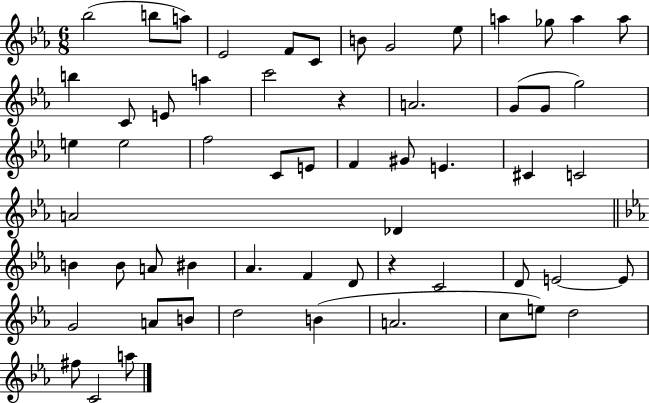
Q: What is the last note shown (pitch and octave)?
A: A5